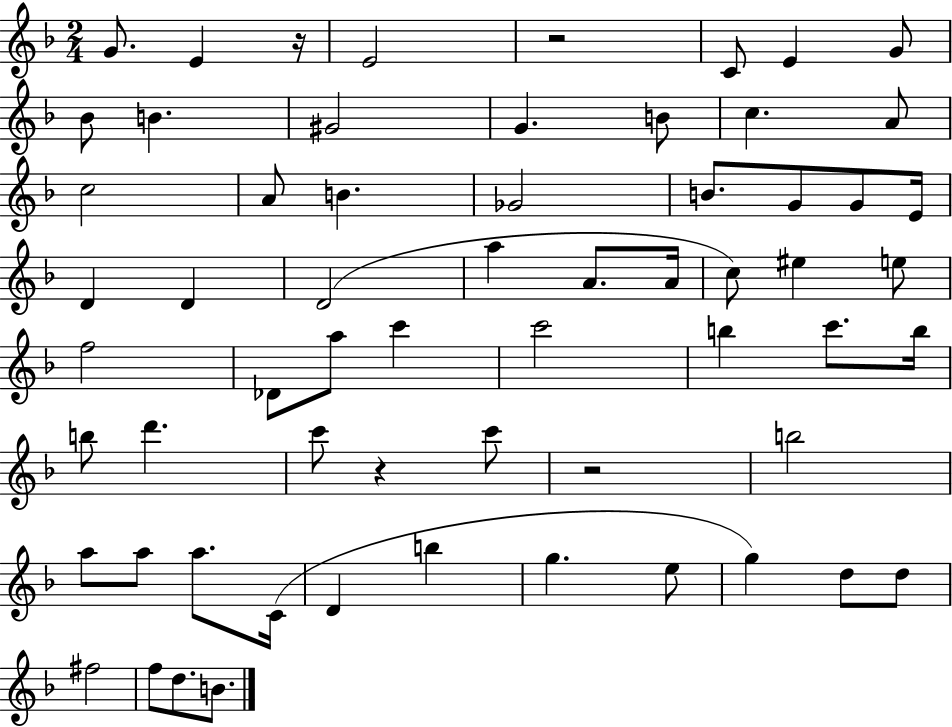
G4/e. E4/q R/s E4/h R/h C4/e E4/q G4/e Bb4/e B4/q. G#4/h G4/q. B4/e C5/q. A4/e C5/h A4/e B4/q. Gb4/h B4/e. G4/e G4/e E4/s D4/q D4/q D4/h A5/q A4/e. A4/s C5/e E#5/q E5/e F5/h Db4/e A5/e C6/q C6/h B5/q C6/e. B5/s B5/e D6/q. C6/e R/q C6/e R/h B5/h A5/e A5/e A5/e. C4/s D4/q B5/q G5/q. E5/e G5/q D5/e D5/e F#5/h F5/e D5/e. B4/e.